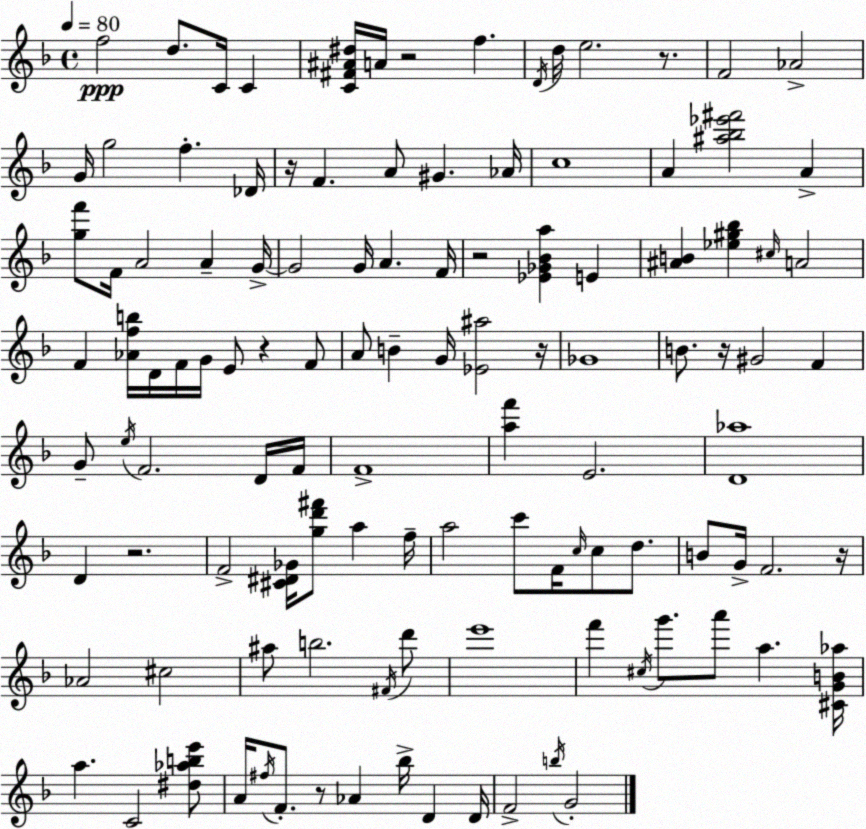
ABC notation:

X:1
T:
M:C
L:1/8
Q:1/4=80
K:Dm
!ppp!f4 d3/2 C/2 C2 | [C^F^A^d]/2 =A/2 z4 =f3 | {/D/2} d/2 e6 z3/2 | F4 !accent!_A4 |
G/2 g4 .f3 _D/2 | z/2 F3 A ^G3 _A/2 | c8 | A2 [^ab_e'^f']4 !accent!=A2 |
[gf'] F/2 A4 !tenuto!A2 !accent!G/2- | G4 G/2 A3 F/2 | z4 [_E_GBa]2 =E2 | [^A=B]2 [_e^g_b]2 {^c/2} =A4 |
F2 [_Af=b]/2 D/2 F/2 G/2 E z2 F | A !tenuto!=B2 G/2 [_E^a]4 z/2 | _G8 | =B3/2 z/2 ^G4 F2 |
!tenuto!G {/e/2} F6 D/2 F/2 | !accent!F8 | [af']2 E6 | [D_a]8 |
D2 z6 | !accent!F4 [^C^D_G]/2 [=g=d'^f'] a2 !tenuto!=f/2 | a4 c' F/2 {c/2} c d3/2 | =B !accent!G/2 F6 z/2 |
_A4 ^c4 | ^a =b6 {/^F/2} d' | e'8 | f'2 {/^c/2} g'3/2 a' a3 [^CG=B_a]/2 |
a3 C4 [^d_a=be'] | A/2 {/^f/2} .=F3/2 z _A2 !accent!b/2 D2 D/2 | !accent!F4 {/=b/2} .G4 |]